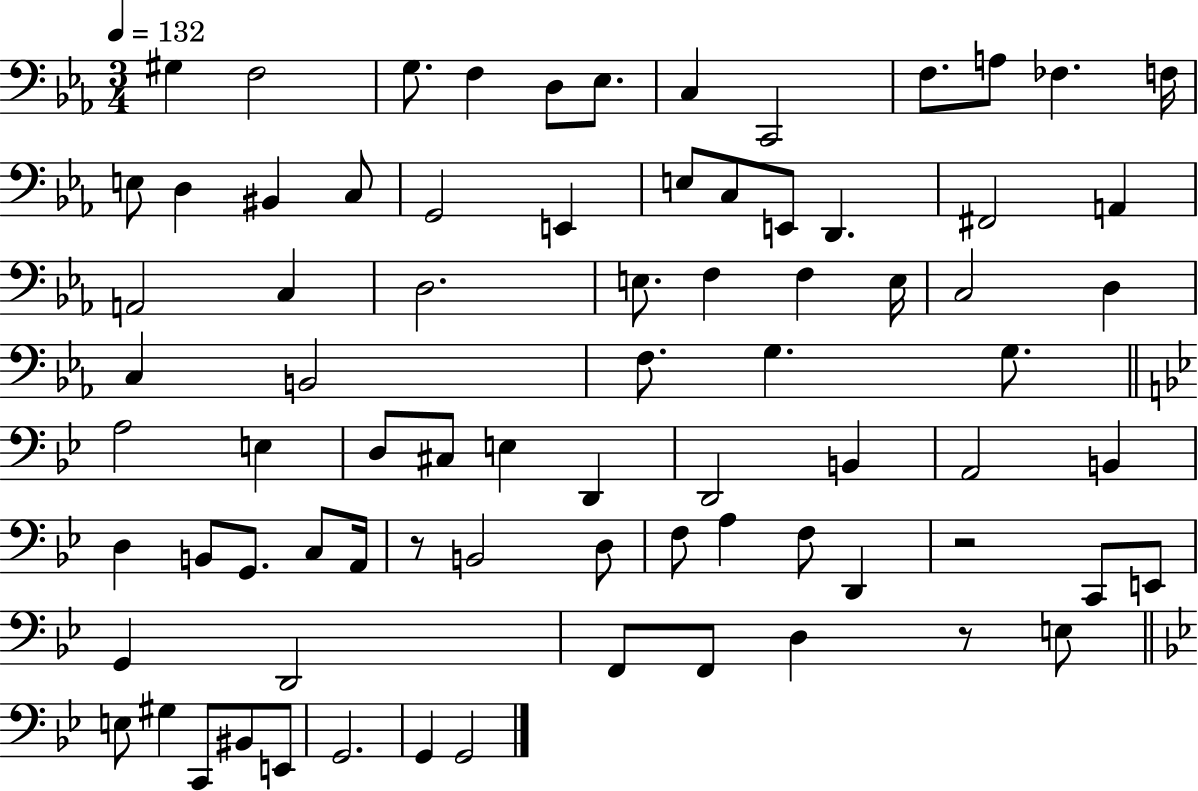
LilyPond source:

{
  \clef bass
  \numericTimeSignature
  \time 3/4
  \key ees \major
  \tempo 4 = 132
  gis4 f2 | g8. f4 d8 ees8. | c4 c,2 | f8. a8 fes4. f16 | \break e8 d4 bis,4 c8 | g,2 e,4 | e8 c8 e,8 d,4. | fis,2 a,4 | \break a,2 c4 | d2. | e8. f4 f4 e16 | c2 d4 | \break c4 b,2 | f8. g4. g8. | \bar "||" \break \key bes \major a2 e4 | d8 cis8 e4 d,4 | d,2 b,4 | a,2 b,4 | \break d4 b,8 g,8. c8 a,16 | r8 b,2 d8 | f8 a4 f8 d,4 | r2 c,8 e,8 | \break g,4 d,2 | f,8 f,8 d4 r8 e8 | \bar "||" \break \key g \minor e8 gis4 c,8 bis,8 e,8 | g,2. | g,4 g,2 | \bar "|."
}